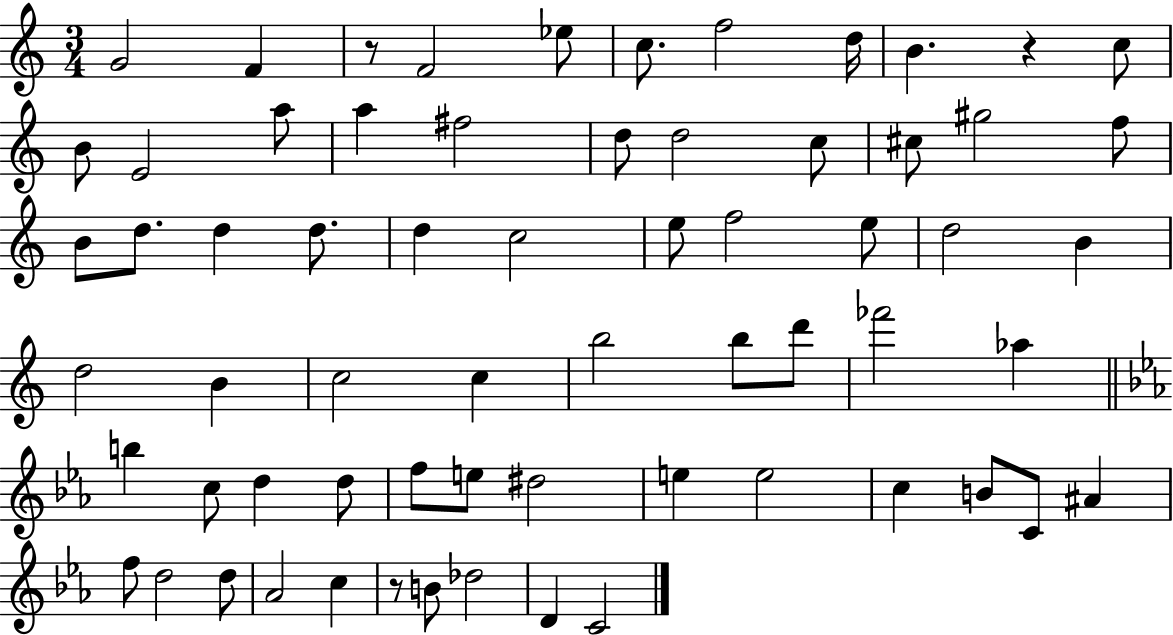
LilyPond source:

{
  \clef treble
  \numericTimeSignature
  \time 3/4
  \key c \major
  g'2 f'4 | r8 f'2 ees''8 | c''8. f''2 d''16 | b'4. r4 c''8 | \break b'8 e'2 a''8 | a''4 fis''2 | d''8 d''2 c''8 | cis''8 gis''2 f''8 | \break b'8 d''8. d''4 d''8. | d''4 c''2 | e''8 f''2 e''8 | d''2 b'4 | \break d''2 b'4 | c''2 c''4 | b''2 b''8 d'''8 | fes'''2 aes''4 | \break \bar "||" \break \key c \minor b''4 c''8 d''4 d''8 | f''8 e''8 dis''2 | e''4 e''2 | c''4 b'8 c'8 ais'4 | \break f''8 d''2 d''8 | aes'2 c''4 | r8 b'8 des''2 | d'4 c'2 | \break \bar "|."
}